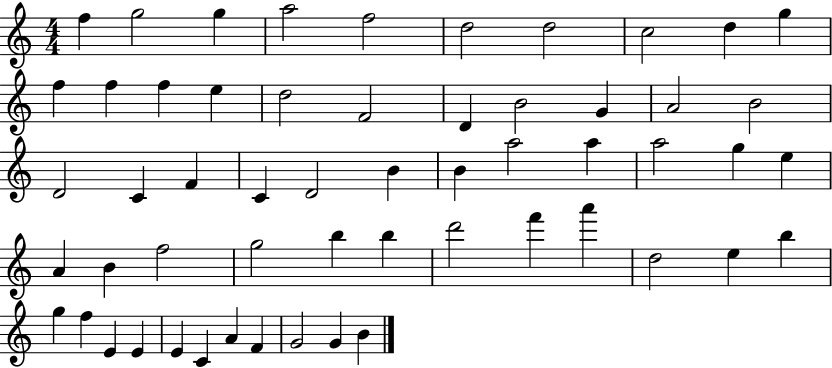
F5/q G5/h G5/q A5/h F5/h D5/h D5/h C5/h D5/q G5/q F5/q F5/q F5/q E5/q D5/h F4/h D4/q B4/h G4/q A4/h B4/h D4/h C4/q F4/q C4/q D4/h B4/q B4/q A5/h A5/q A5/h G5/q E5/q A4/q B4/q F5/h G5/h B5/q B5/q D6/h F6/q A6/q D5/h E5/q B5/q G5/q F5/q E4/q E4/q E4/q C4/q A4/q F4/q G4/h G4/q B4/q